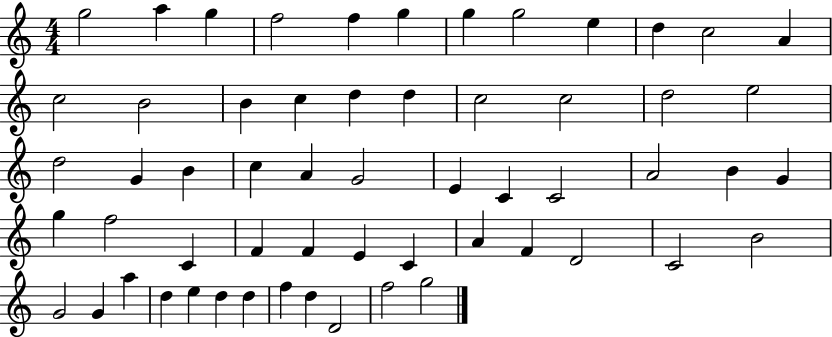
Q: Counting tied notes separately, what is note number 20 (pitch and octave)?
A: C5